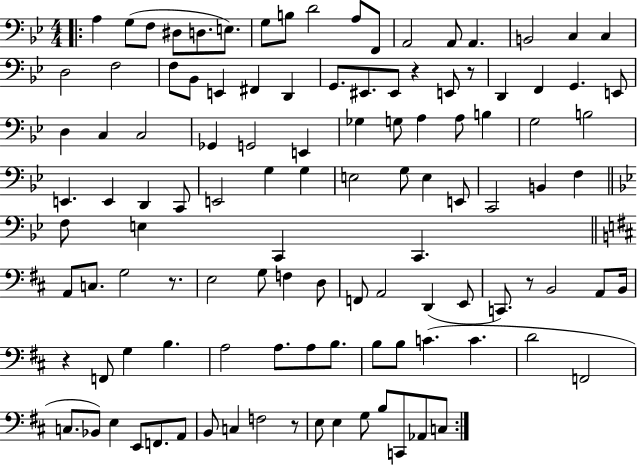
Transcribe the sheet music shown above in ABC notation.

X:1
T:
M:4/4
L:1/8
K:Bb clef=bass
|: A,2 (G, F, ^D, =D,3/2 =E,3/2) | G, =B, D4 A, F,, | A,,4 A,, A,,3 | =B,,4 C,2 C,2 |
D,4 F,4 | F, B,, =E,,2 ^F,,2 D,,2 | G,,3/2 ^E,,3/2 ^E,, z2 =E,, z | D,,2 F,,2 G,,3 =E,, |
D,2 C,2 C,4 | _G,,2 =G,,4 =E,,2 | _G,2 =G, A,2 A, =B,2 | G,4 =B,4 |
=E,,3 =E,,2 D,,2 C,, | =E,,4 G,2 G,2 | =E,4 G, =E,2 =E,, | C,,4 =B,,2 F,2 ||
K:Gm clef=bass
F, =E,2 C,,2 C,,3 ||
K:Bm clef=bass
A,, =C,3/2 G,4 z3/2 | E,4 G, =F,2 D, | =F,, A,,4 (D,,2 E,, | =C,,3/2) z B,,4 A,, B,,/2 |
z2 =F,, G,2 B,3 | A,4 A,3/2 A, B,3/2 | B, B, (=C3 =C3 | D4 =F,,4 |
=C,3/2 _B,,) E,2 E,, =F,,3/2 A,, | B,, =C,2 =F,4 z | E, E,2 G, B, =C,, _A,, =C, :|